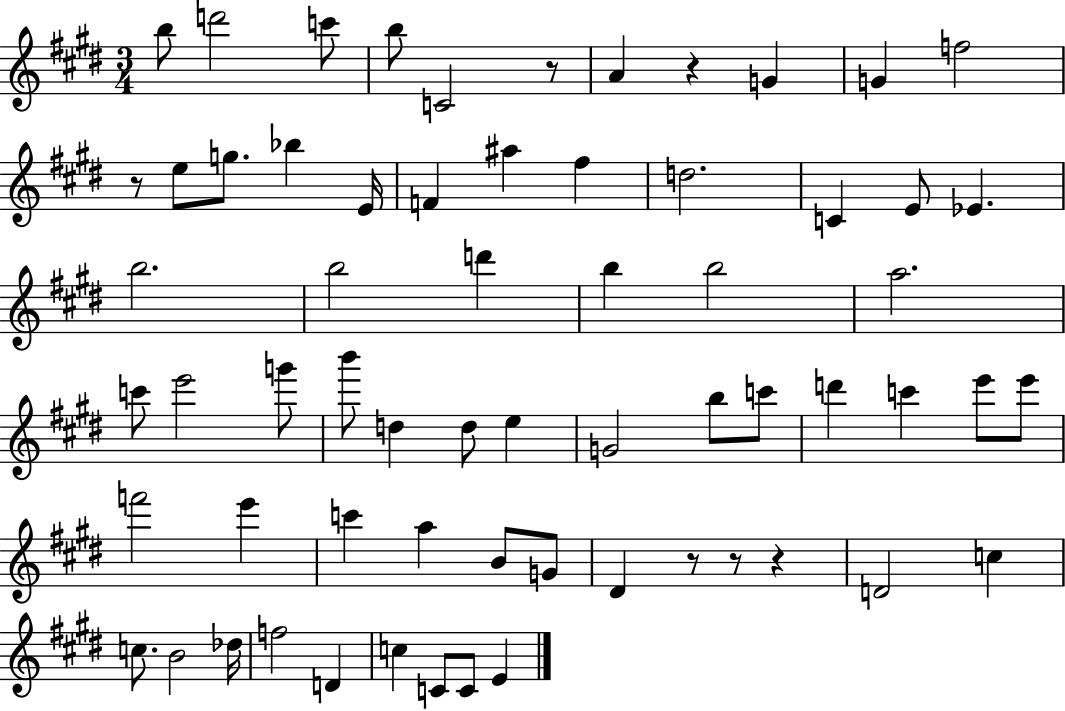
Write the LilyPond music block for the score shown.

{
  \clef treble
  \numericTimeSignature
  \time 3/4
  \key e \major
  b''8 d'''2 c'''8 | b''8 c'2 r8 | a'4 r4 g'4 | g'4 f''2 | \break r8 e''8 g''8. bes''4 e'16 | f'4 ais''4 fis''4 | d''2. | c'4 e'8 ees'4. | \break b''2. | b''2 d'''4 | b''4 b''2 | a''2. | \break c'''8 e'''2 g'''8 | b'''8 d''4 d''8 e''4 | g'2 b''8 c'''8 | d'''4 c'''4 e'''8 e'''8 | \break f'''2 e'''4 | c'''4 a''4 b'8 g'8 | dis'4 r8 r8 r4 | d'2 c''4 | \break c''8. b'2 des''16 | f''2 d'4 | c''4 c'8 c'8 e'4 | \bar "|."
}